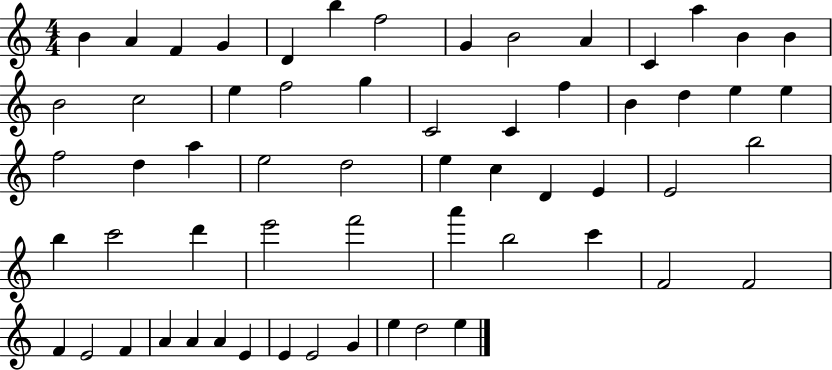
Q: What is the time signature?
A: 4/4